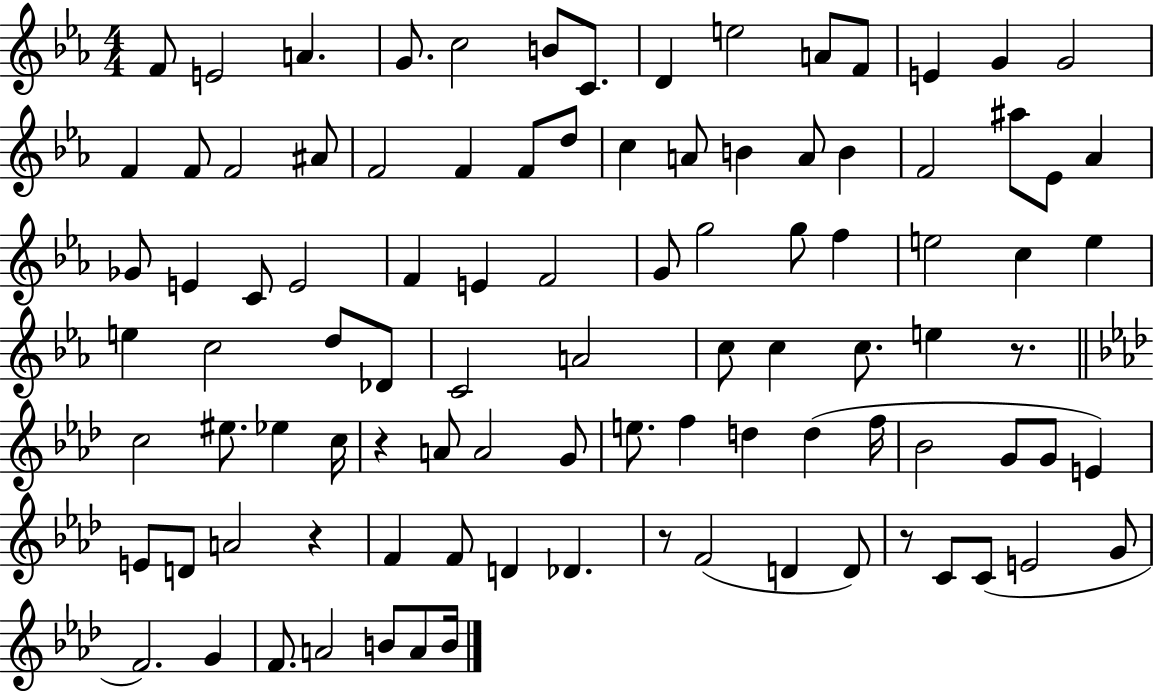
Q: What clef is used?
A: treble